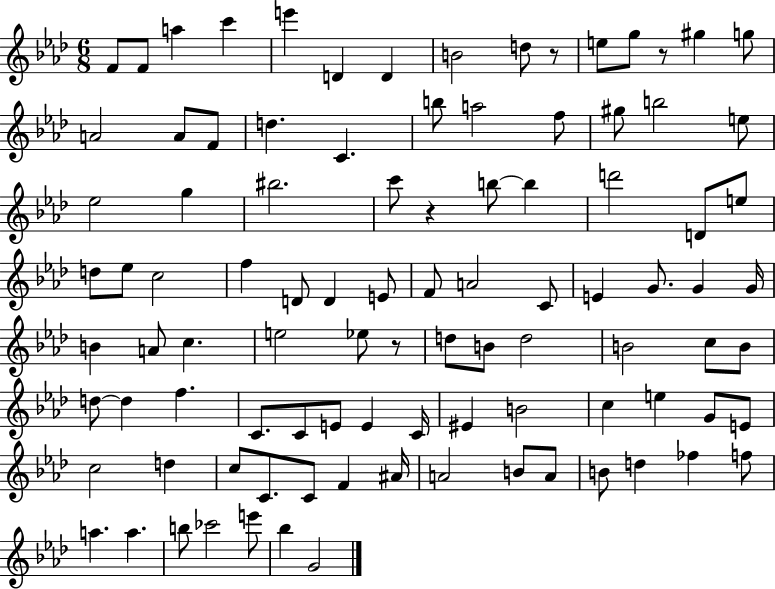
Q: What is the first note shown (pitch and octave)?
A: F4